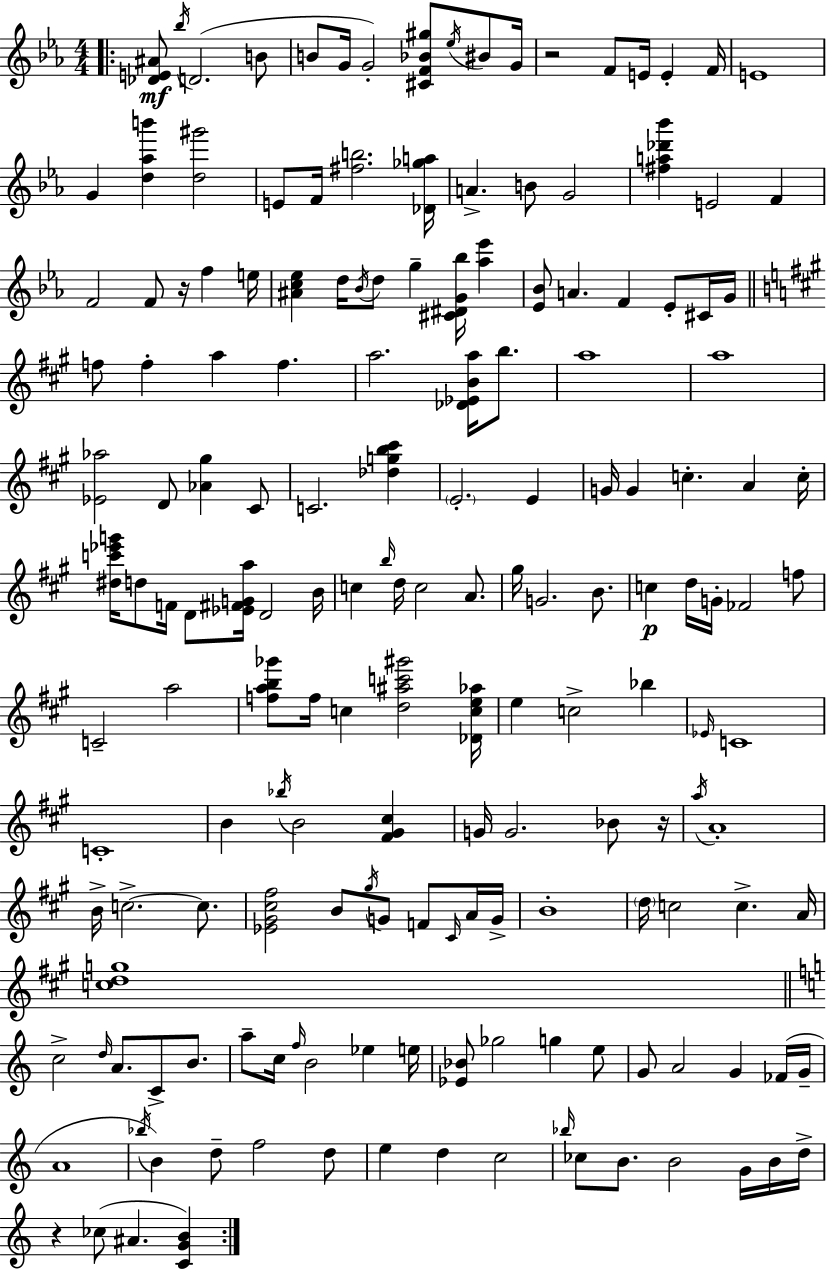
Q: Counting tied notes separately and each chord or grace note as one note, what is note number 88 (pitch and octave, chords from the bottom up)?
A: F5